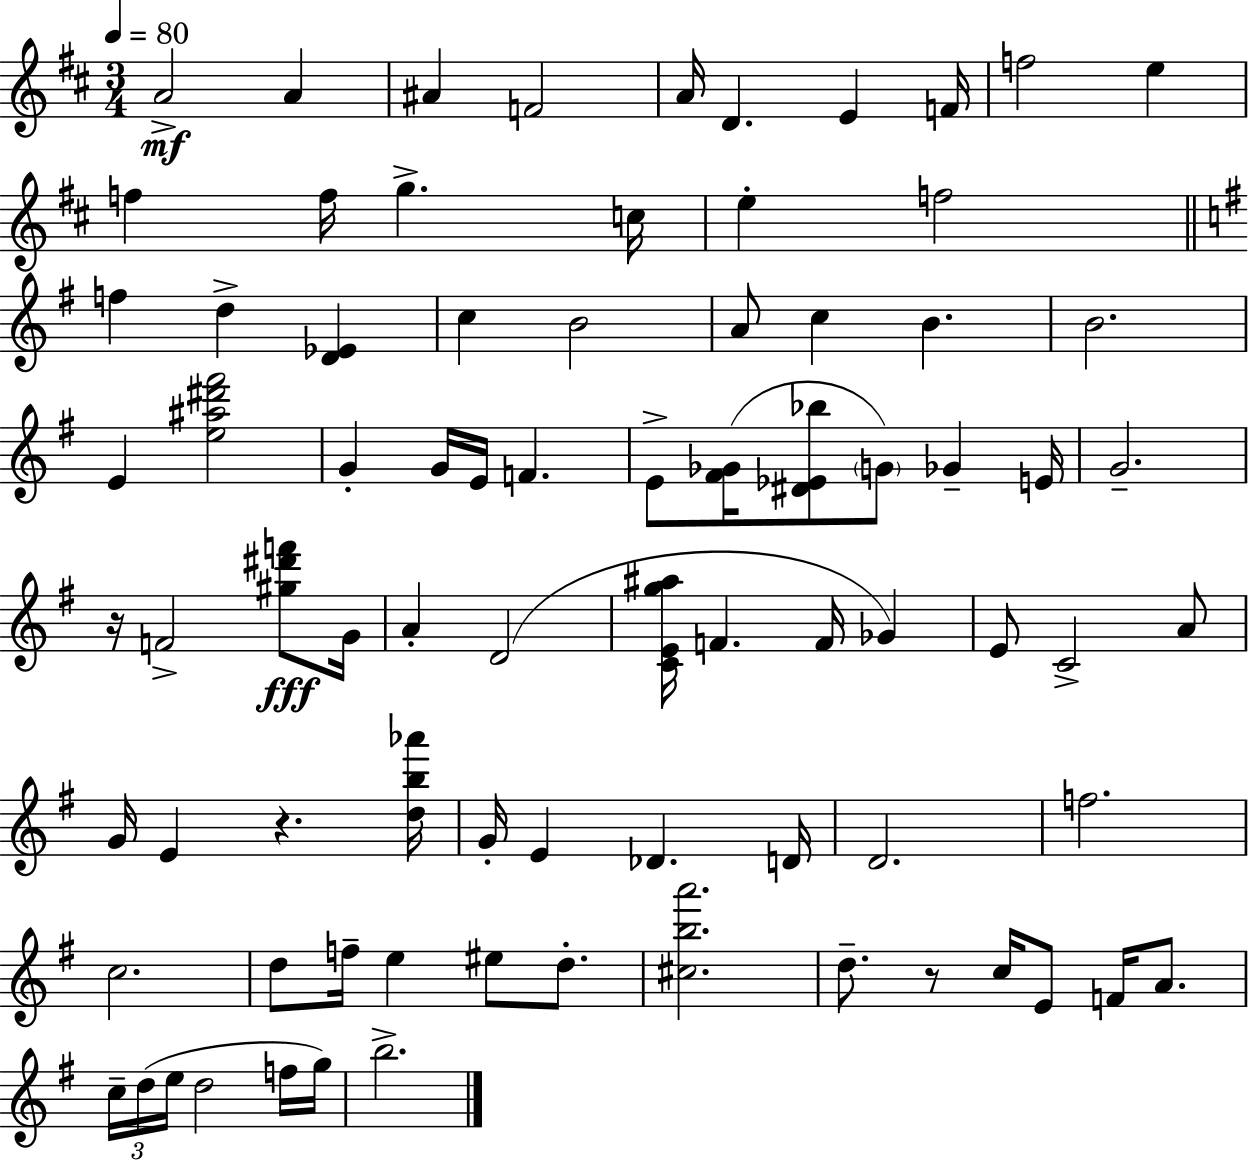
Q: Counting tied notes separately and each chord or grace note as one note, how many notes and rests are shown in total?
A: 81